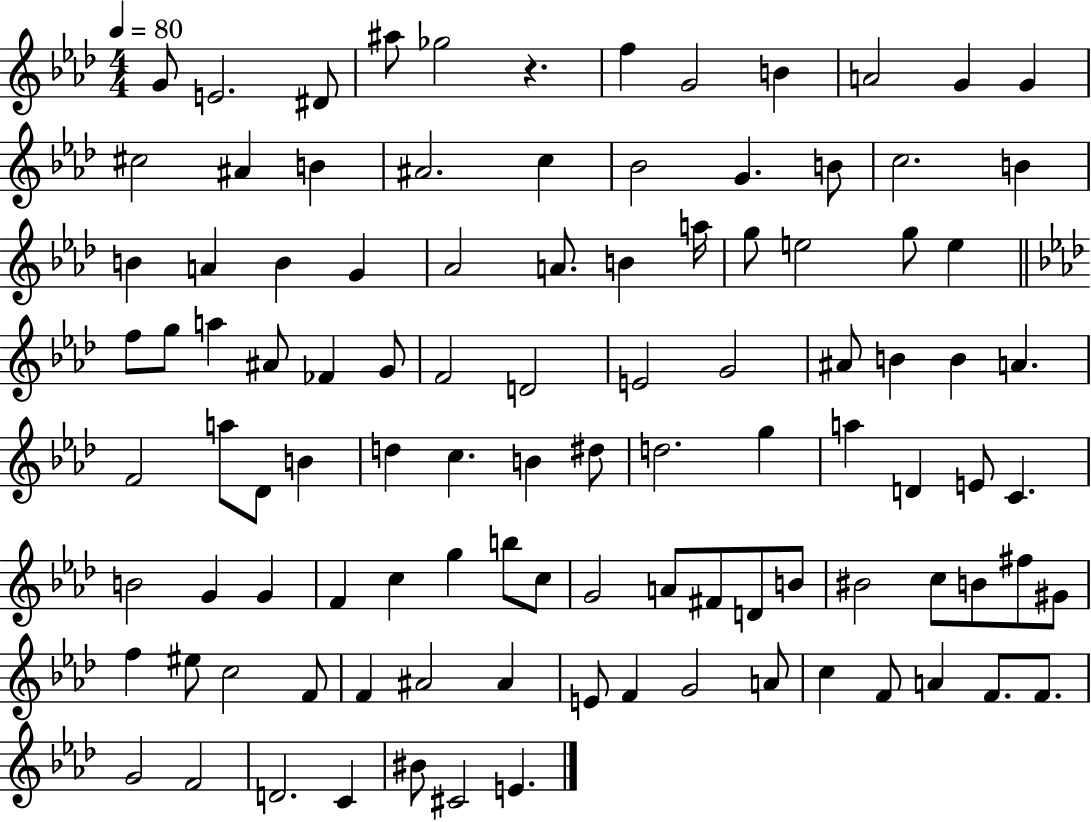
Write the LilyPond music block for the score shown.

{
  \clef treble
  \numericTimeSignature
  \time 4/4
  \key aes \major
  \tempo 4 = 80
  g'8 e'2. dis'8 | ais''8 ges''2 r4. | f''4 g'2 b'4 | a'2 g'4 g'4 | \break cis''2 ais'4 b'4 | ais'2. c''4 | bes'2 g'4. b'8 | c''2. b'4 | \break b'4 a'4 b'4 g'4 | aes'2 a'8. b'4 a''16 | g''8 e''2 g''8 e''4 | \bar "||" \break \key aes \major f''8 g''8 a''4 ais'8 fes'4 g'8 | f'2 d'2 | e'2 g'2 | ais'8 b'4 b'4 a'4. | \break f'2 a''8 des'8 b'4 | d''4 c''4. b'4 dis''8 | d''2. g''4 | a''4 d'4 e'8 c'4. | \break b'2 g'4 g'4 | f'4 c''4 g''4 b''8 c''8 | g'2 a'8 fis'8 d'8 b'8 | bis'2 c''8 b'8 fis''8 gis'8 | \break f''4 eis''8 c''2 f'8 | f'4 ais'2 ais'4 | e'8 f'4 g'2 a'8 | c''4 f'8 a'4 f'8. f'8. | \break g'2 f'2 | d'2. c'4 | bis'8 cis'2 e'4. | \bar "|."
}